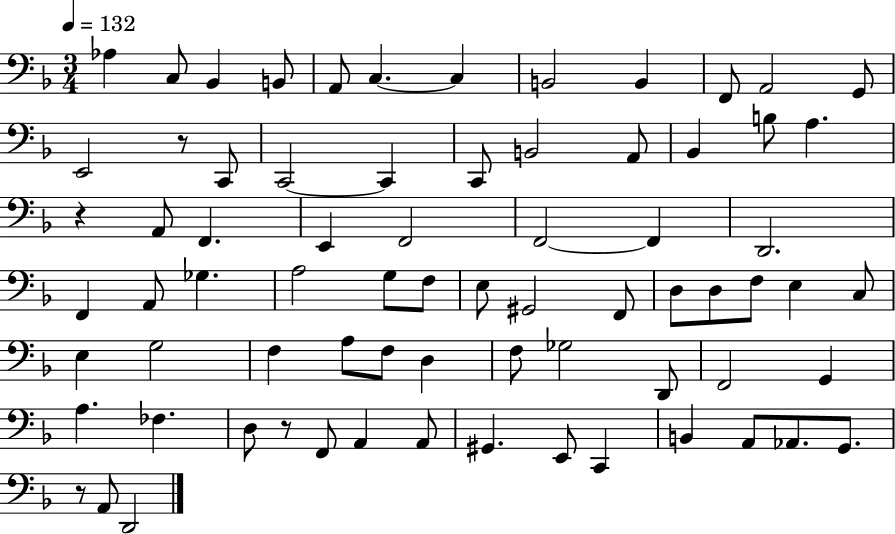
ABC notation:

X:1
T:
M:3/4
L:1/8
Q:1/4=132
K:F clef=bass
_A,2 C, B,,2 =B,, | A,, C,3- C,2 | =B,,4 =B,,2 | F,, A,,4 G,, |
E,,4 z C,, | C,,4- C,,2 | C,, =B,,4 A,, | B,,2 =B, A,3 |
z2 A,, F,,3 | E,,2 F,,4 | F,,4- F,,2 | D,,6 |
F,,2 A,, _G,3 | A,4 G, F, | E, ^G,,4 F,, | D, D, F, E,2 C, |
E,2 G,4 | F,2 A, F, D,2 | F, _G,4 D,, | F,,4 G,,2 |
A,3 _F,3 | D, z F,, A,,2 A,, | ^G,,3 E,, C,,2 | =B,,2 A,, _A,,3/2 G,,3/2 |
z A,, D,,4 |]